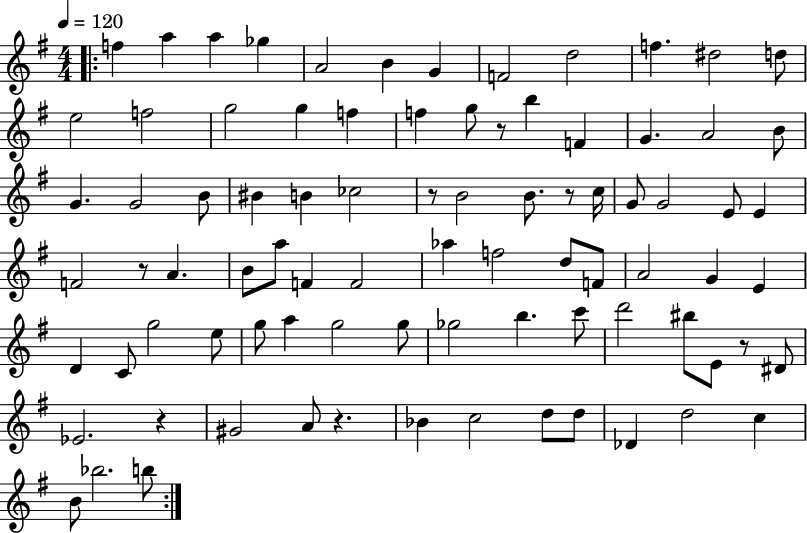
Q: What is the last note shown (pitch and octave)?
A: B5